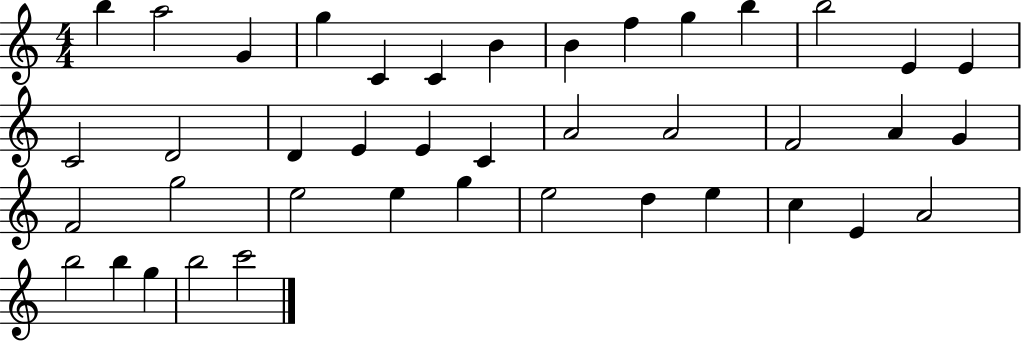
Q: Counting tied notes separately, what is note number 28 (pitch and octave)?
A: E5